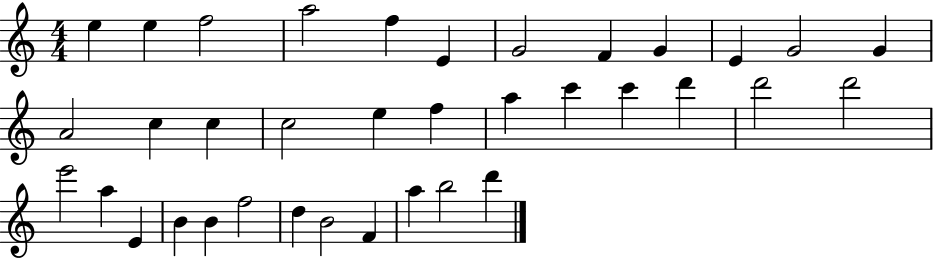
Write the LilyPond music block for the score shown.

{
  \clef treble
  \numericTimeSignature
  \time 4/4
  \key c \major
  e''4 e''4 f''2 | a''2 f''4 e'4 | g'2 f'4 g'4 | e'4 g'2 g'4 | \break a'2 c''4 c''4 | c''2 e''4 f''4 | a''4 c'''4 c'''4 d'''4 | d'''2 d'''2 | \break e'''2 a''4 e'4 | b'4 b'4 f''2 | d''4 b'2 f'4 | a''4 b''2 d'''4 | \break \bar "|."
}